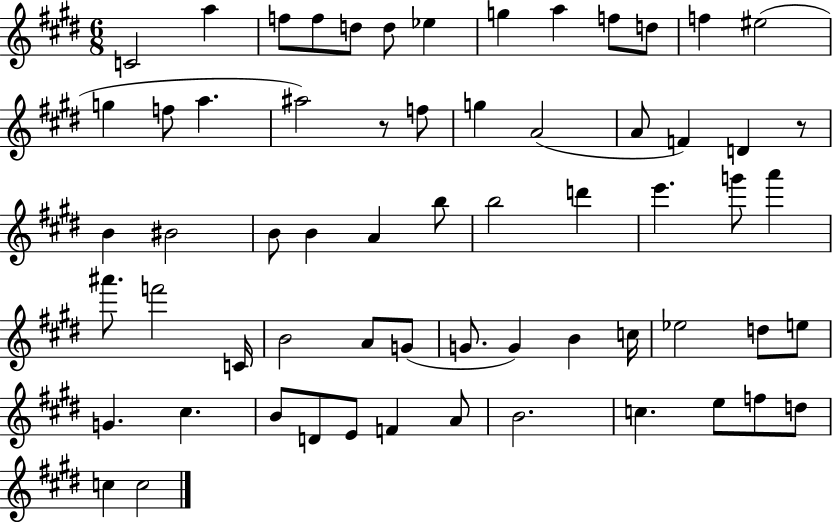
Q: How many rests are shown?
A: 2